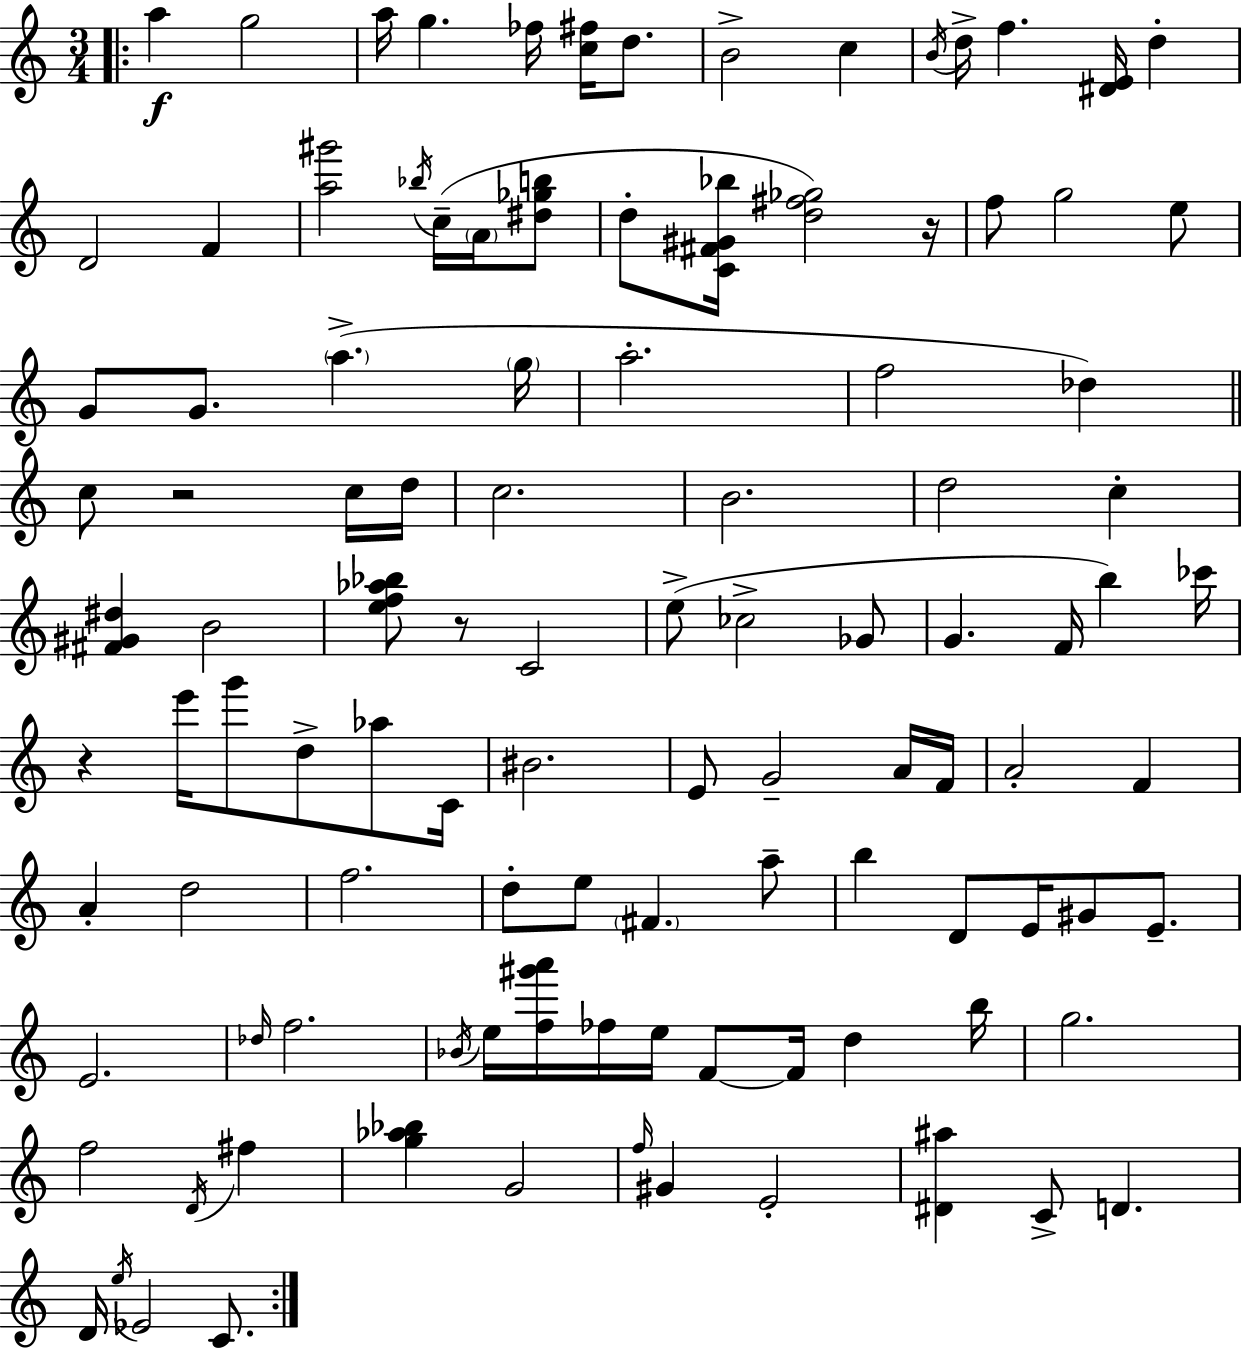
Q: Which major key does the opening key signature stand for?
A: C major